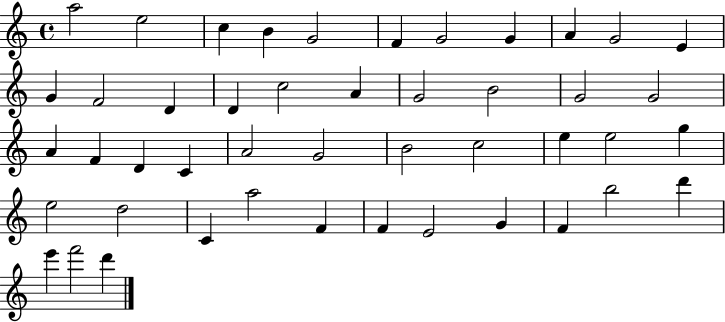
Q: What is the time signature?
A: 4/4